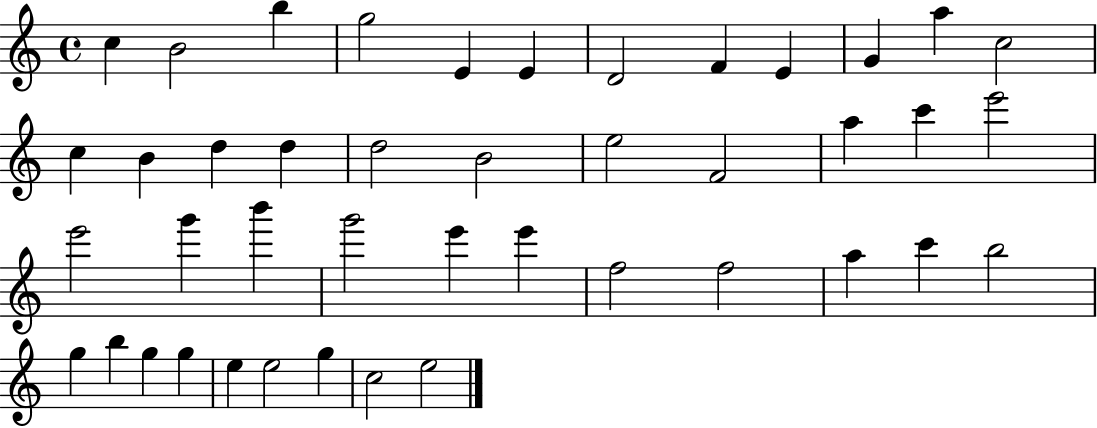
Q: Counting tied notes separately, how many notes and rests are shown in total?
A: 43